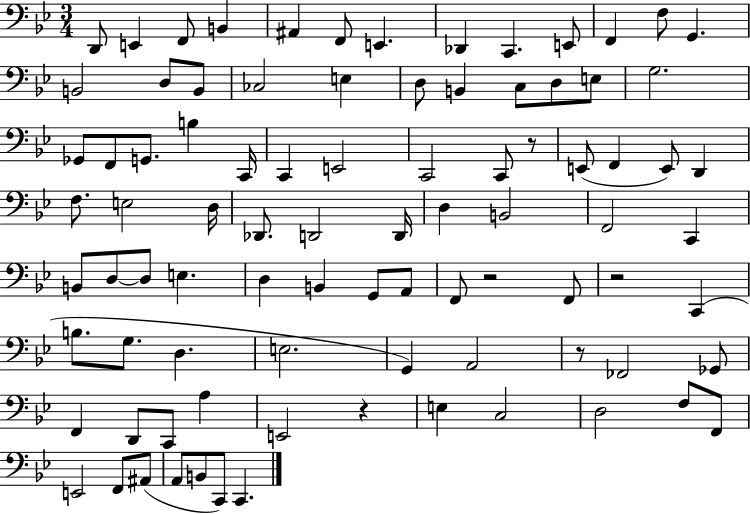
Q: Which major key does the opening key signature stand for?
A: Bb major